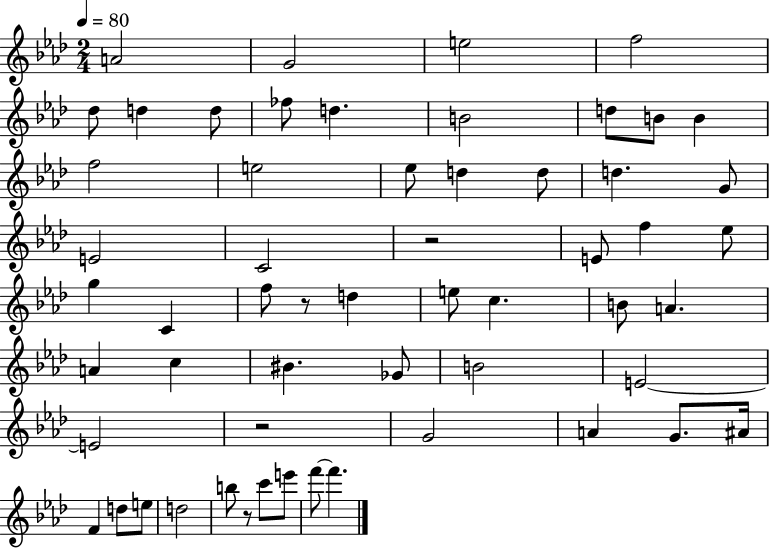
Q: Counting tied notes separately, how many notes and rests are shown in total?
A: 57